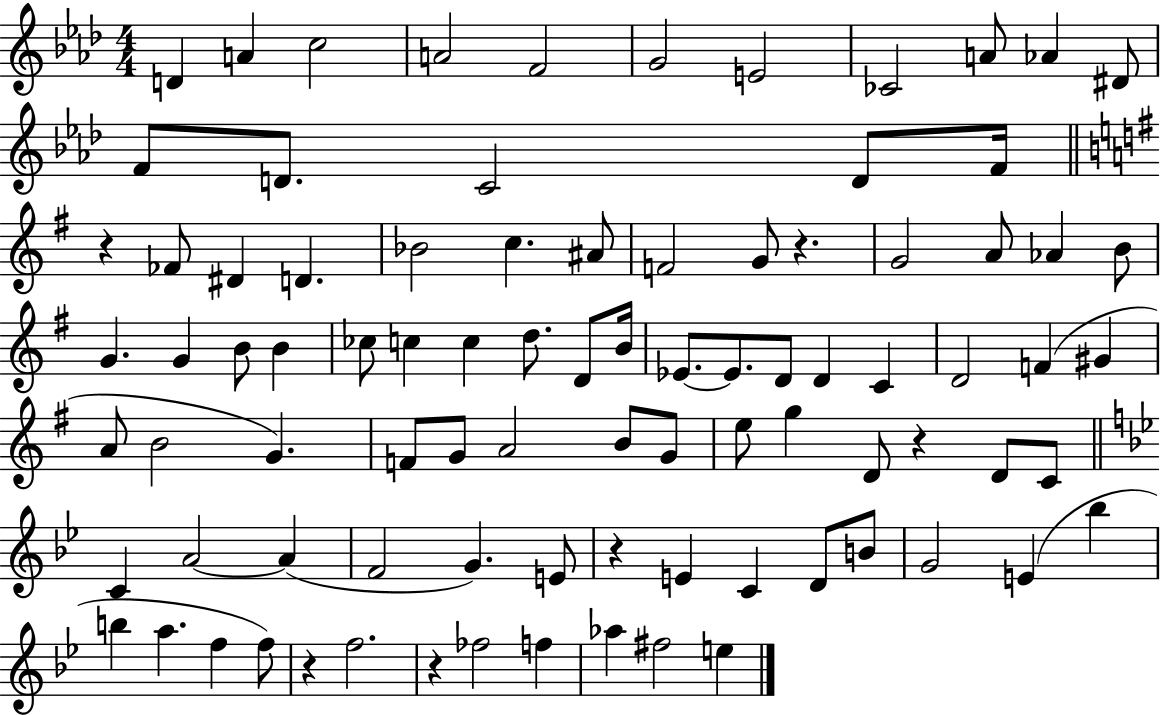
{
  \clef treble
  \numericTimeSignature
  \time 4/4
  \key aes \major
  d'4 a'4 c''2 | a'2 f'2 | g'2 e'2 | ces'2 a'8 aes'4 dis'8 | \break f'8 d'8. c'2 d'8 f'16 | \bar "||" \break \key g \major r4 fes'8 dis'4 d'4. | bes'2 c''4. ais'8 | f'2 g'8 r4. | g'2 a'8 aes'4 b'8 | \break g'4. g'4 b'8 b'4 | ces''8 c''4 c''4 d''8. d'8 b'16 | ees'8.~ ees'8. d'8 d'4 c'4 | d'2 f'4( gis'4 | \break a'8 b'2 g'4.) | f'8 g'8 a'2 b'8 g'8 | e''8 g''4 d'8 r4 d'8 c'8 | \bar "||" \break \key bes \major c'4 a'2~ a'4( | f'2 g'4.) e'8 | r4 e'4 c'4 d'8 b'8 | g'2 e'4( bes''4 | \break b''4 a''4. f''4 f''8) | r4 f''2. | r4 fes''2 f''4 | aes''4 fis''2 e''4 | \break \bar "|."
}